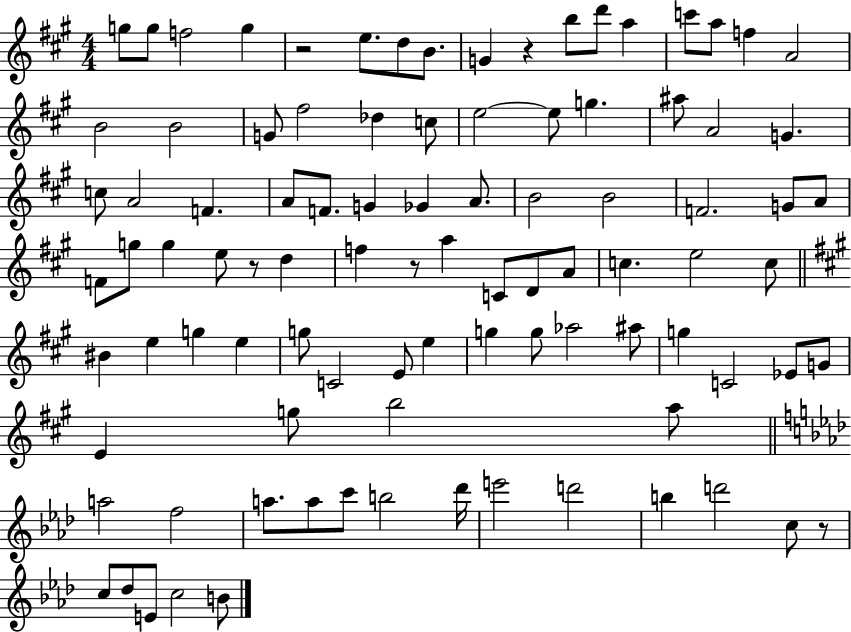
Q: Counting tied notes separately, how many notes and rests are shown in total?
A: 95